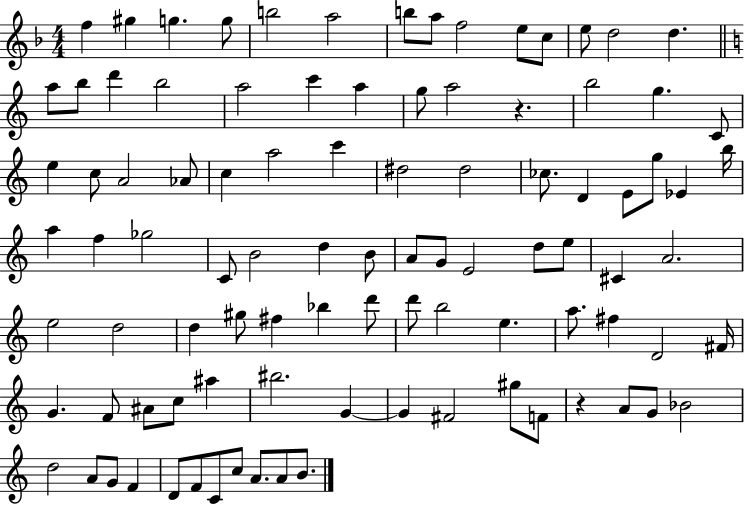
F5/q G#5/q G5/q. G5/e B5/h A5/h B5/e A5/e F5/h E5/e C5/e E5/e D5/h D5/q. A5/e B5/e D6/q B5/h A5/h C6/q A5/q G5/e A5/h R/q. B5/h G5/q. C4/e E5/q C5/e A4/h Ab4/e C5/q A5/h C6/q D#5/h D#5/h Cb5/e. D4/q E4/e G5/e Eb4/q B5/s A5/q F5/q Gb5/h C4/e B4/h D5/q B4/e A4/e G4/e E4/h D5/e E5/e C#4/q A4/h. E5/h D5/h D5/q G#5/e F#5/q Bb5/q D6/e D6/e B5/h E5/q. A5/e. F#5/q D4/h F#4/s G4/q. F4/e A#4/e C5/e A#5/q B#5/h. G4/q G4/q F#4/h G#5/e F4/e R/q A4/e G4/e Bb4/h D5/h A4/e G4/e F4/q D4/e F4/e C4/e C5/e A4/e. A4/e B4/e.